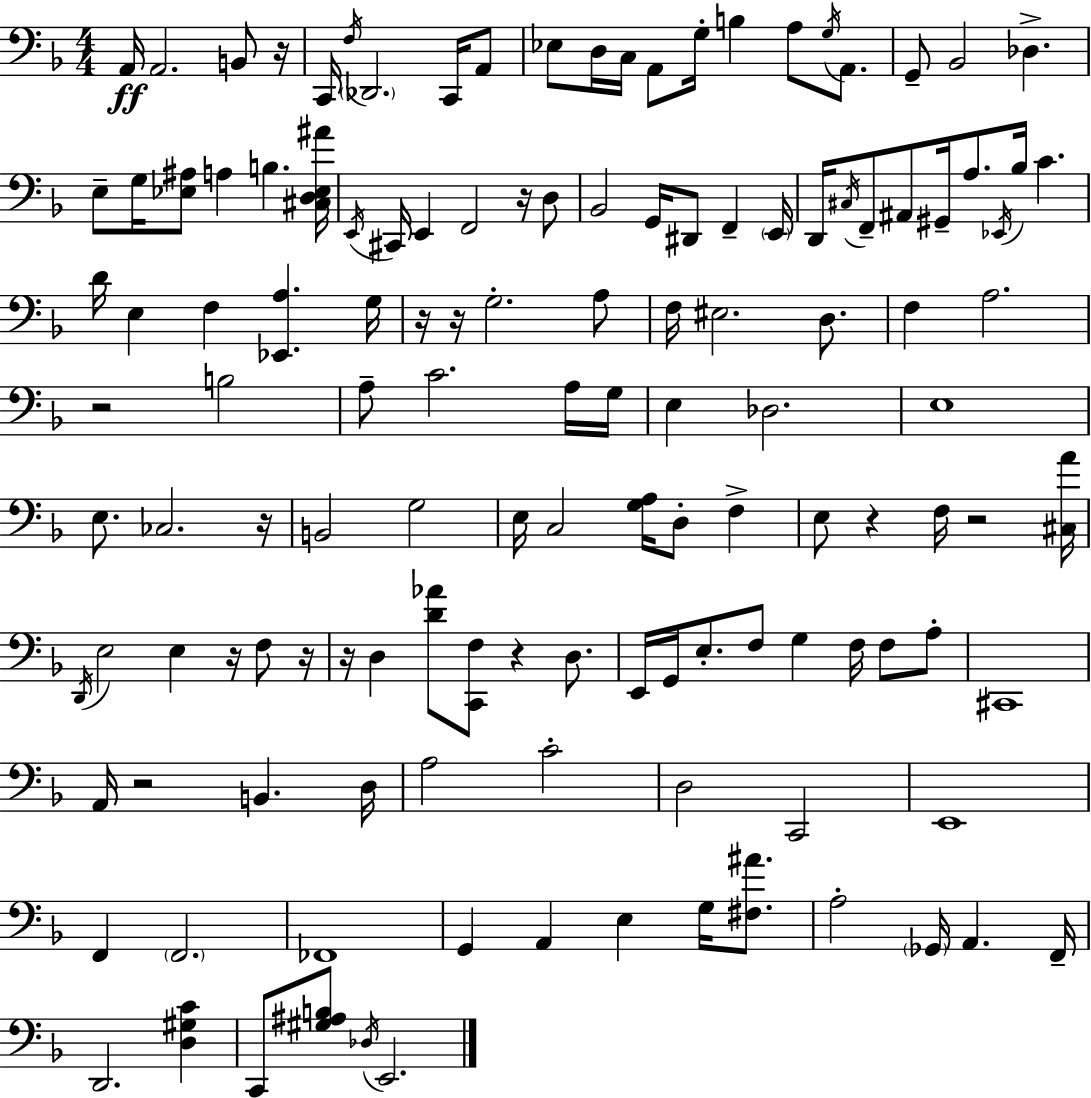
A2/s A2/h. B2/e R/s C2/s {F3/s} Db2/h. C2/s A2/e Eb3/e D3/s C3/s A2/e G3/s B3/q A3/e {G3/s} A2/e. G2/e Bb2/h Db3/q. E3/e G3/s [Eb3,A#3]/e A3/q B3/q. [C#3,D3,Eb3,A#4]/s {E2/s} C#2/s E2/q F2/h R/s D3/e Bb2/h G2/s D#2/e F2/q E2/s D2/s {C#3/s} F2/e A#2/e G#2/s A3/e. {Eb2/s} Bb3/s C4/q. D4/s E3/q F3/q [Eb2,A3]/q. G3/s R/s R/s G3/h. A3/e F3/s E#3/h. D3/e. F3/q A3/h. R/h B3/h A3/e C4/h. A3/s G3/s E3/q Db3/h. E3/w E3/e. Cb3/h. R/s B2/h G3/h E3/s C3/h [G3,A3]/s D3/e F3/q E3/e R/q F3/s R/h [C#3,A4]/s {D2/s} E3/h E3/q R/s F3/e R/s R/s D3/q [D4,Ab4]/e [C2,F3]/e R/q D3/e. E2/s G2/s E3/e. F3/e G3/q F3/s F3/e A3/e C#2/w A2/s R/h B2/q. D3/s A3/h C4/h D3/h C2/h E2/w F2/q F2/h. Fb2/w G2/q A2/q E3/q G3/s [F#3,A#4]/e. A3/h Gb2/s A2/q. F2/s D2/h. [D3,G#3,C4]/q C2/e [G#3,A#3,B3]/e {Db3/s} E2/h.